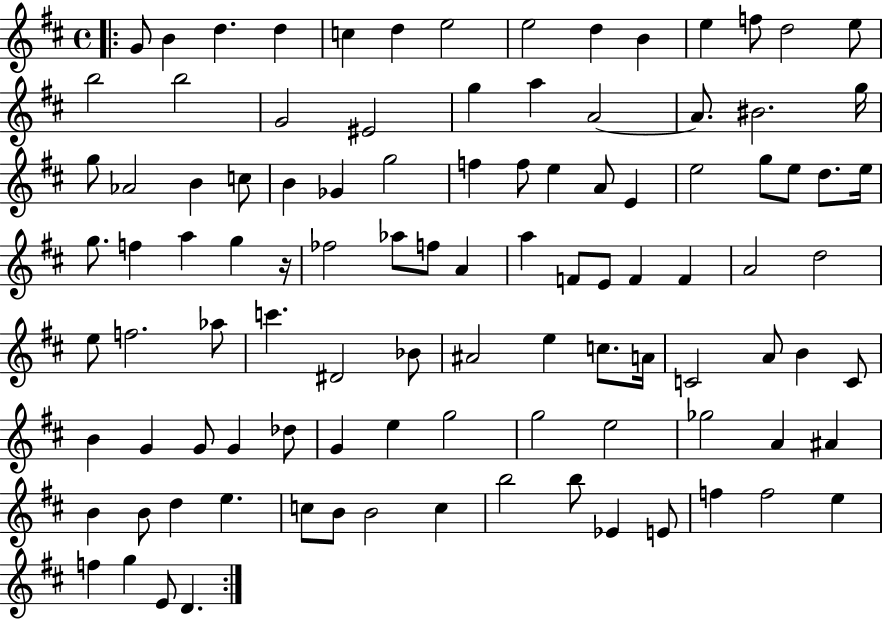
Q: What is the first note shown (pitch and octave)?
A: G4